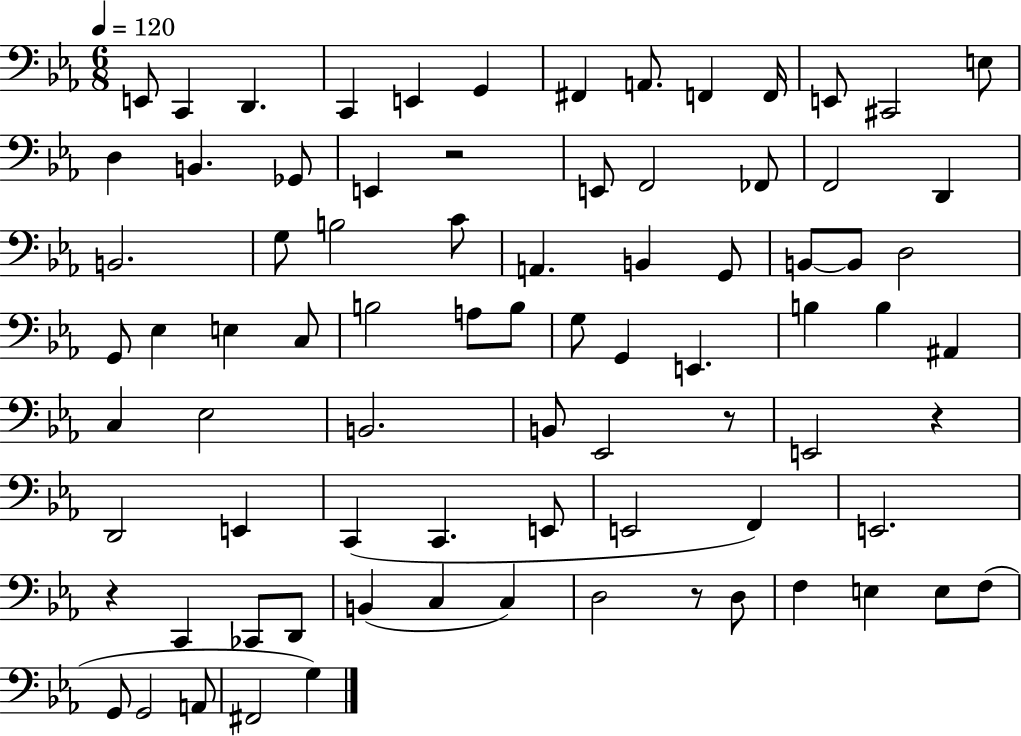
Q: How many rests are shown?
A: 5